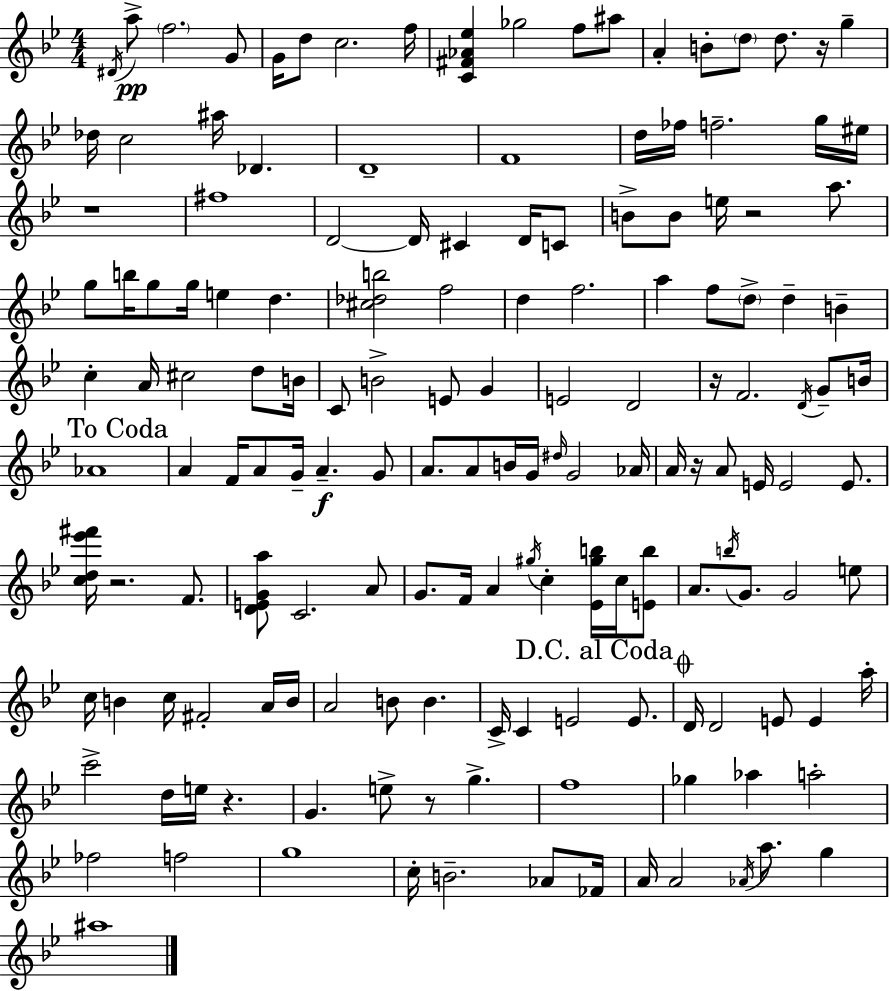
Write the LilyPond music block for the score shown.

{
  \clef treble
  \numericTimeSignature
  \time 4/4
  \key bes \major
  \acciaccatura { dis'16 }\pp a''8-> \parenthesize f''2. g'8 | g'16 d''8 c''2. f''16 | <c' fis' aes' ees''>4 ges''2 f''8 ais''8 | a'4-. b'8-. \parenthesize d''8 d''8. r16 g''4-- | \break des''16 c''2 ais''16 des'4. | d'1-- | f'1 | d''16 fes''16 f''2.-- g''16 eis''16 | \break r1 | fis''1 | d'2~ d'16 cis'4 d'16 c'8 | b'8-> b'8 e''16 r2 a''8. | \break g''8 b''16 g''8 g''16 e''4 d''4. | <cis'' des'' b''>2 f''2 | d''4 f''2. | a''4 f''8 \parenthesize d''8-> d''4-- b'4-- | \break c''4-. a'16 cis''2 d''8 b'16 | c'8 b'2-> e'8 g'4 | e'2 d'2 | r16 f'2. \acciaccatura { d'16 } g'8-- b'16 | \break aes'1 | \once \override Score.RehearsalMark.break-visibility = #begin-of-line-invisible \once \override Score.RehearsalMark.self-alignment-X = #RIGHT \mark "To Coda" a'4 f'16 a'8 g'16-- a'4.--\f g'8 | a'8. a'8 b'16 g'16 \grace { dis''16 } g'2 aes'16 | a'16 r16 a'8 e'16 e'2 e'8. | \break <c'' d'' ees''' fis'''>16 r2. f'8. | <d' e' g' a''>8 c'2. a'8 | g'8. f'16 a'4 \acciaccatura { gis''16 } c''4-. <ees' gis'' b''>16 c''16 <e' b''>8 | a'8. \acciaccatura { b''16 } g'8. g'2 e''8 | \break c''16 b'4 c''16 fis'2-. a'16 b'16 | a'2 b'8 b'4. | c'16-> c'4 e'2 e'8. | \once \override Score.RehearsalMark.break-visibility = #begin-of-line-invisible \once \override Score.RehearsalMark.self-alignment-X = #RIGHT \mark "D.C. al Coda" <>^\markup { \musicglyph "scripts.coda" } d'16 d'2 e'8 e'4 a''16-. | \break c'''2-> d''16 e''16 r4. | g'4. e''8-> r8 g''4.-> | f''1 | ges''4 aes''4 a''2-. | \break fes''2 f''2 | g''1 | c''16-. b'2.-- aes'8 fes'16 | a'16 a'2 \acciaccatura { aes'16 } a''8. g''4 | \break ais''1 | \bar "|."
}